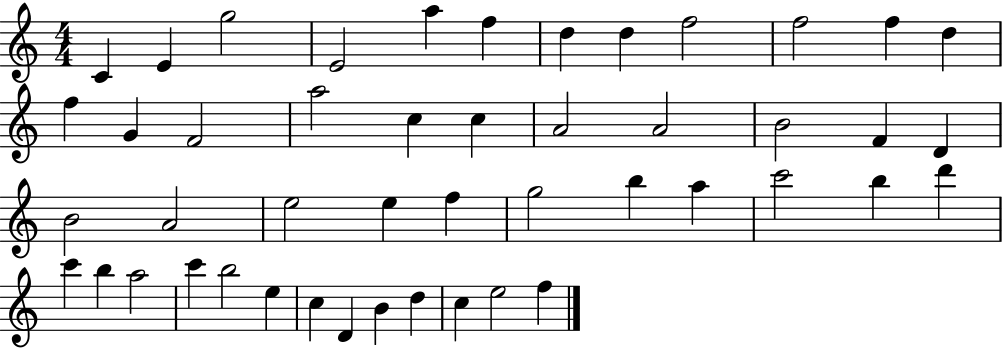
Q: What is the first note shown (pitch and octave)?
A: C4